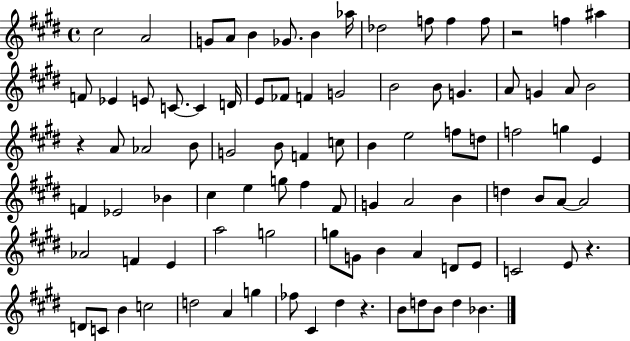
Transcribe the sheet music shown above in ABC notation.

X:1
T:
M:C
L:1/8
K:E
c4 A4 | =G A B2 _G3/2 B2 _a/2 | _d4 =f =f2 =f | z4 =f2 ^a2 |
=F _E2 =E =C3/2- =C2 =D/2 | E _F =F2 =G4 | B4 B =G3 | A =G2 A B4 |
z2 A _A4 B | =G4 B =F2 =c | B2 e4 =f =d | =f4 =g2 E2 |
=F2 _E4 _B2 | c2 e2 =g f2 F | =G2 A4 B2 | =d2 B A- A4 |
_A4 =F2 E2 | a4 =g4 | =g =G B2 A2 =D E | =C4 E z3 |
=D =C B2 =c4 | =d4 A2 =g2 | _f C2 d2 z3 | B =d B =d2 _B3 |]